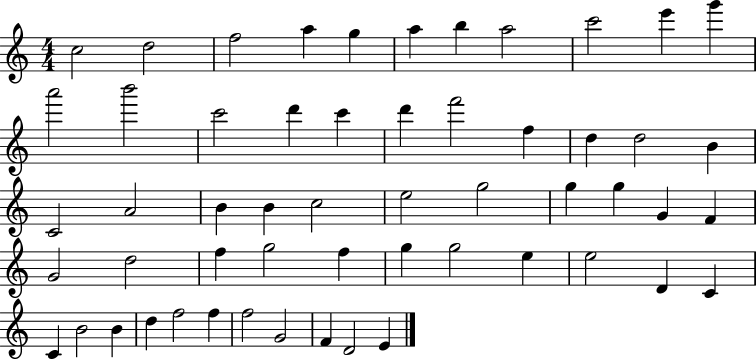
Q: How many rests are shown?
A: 0